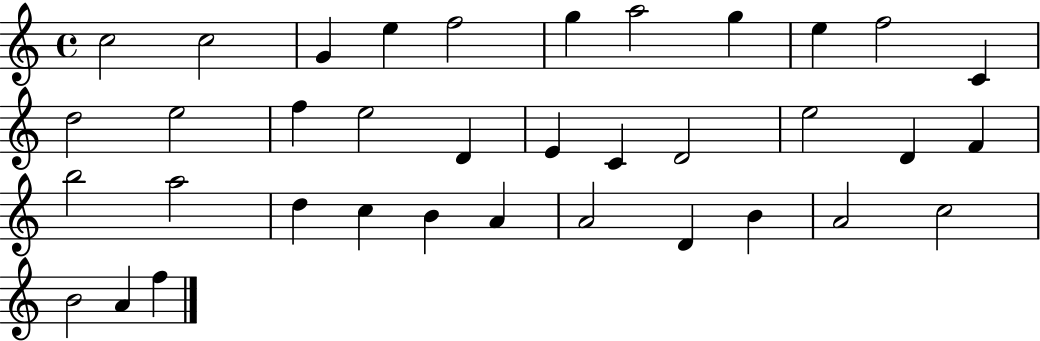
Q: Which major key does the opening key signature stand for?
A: C major